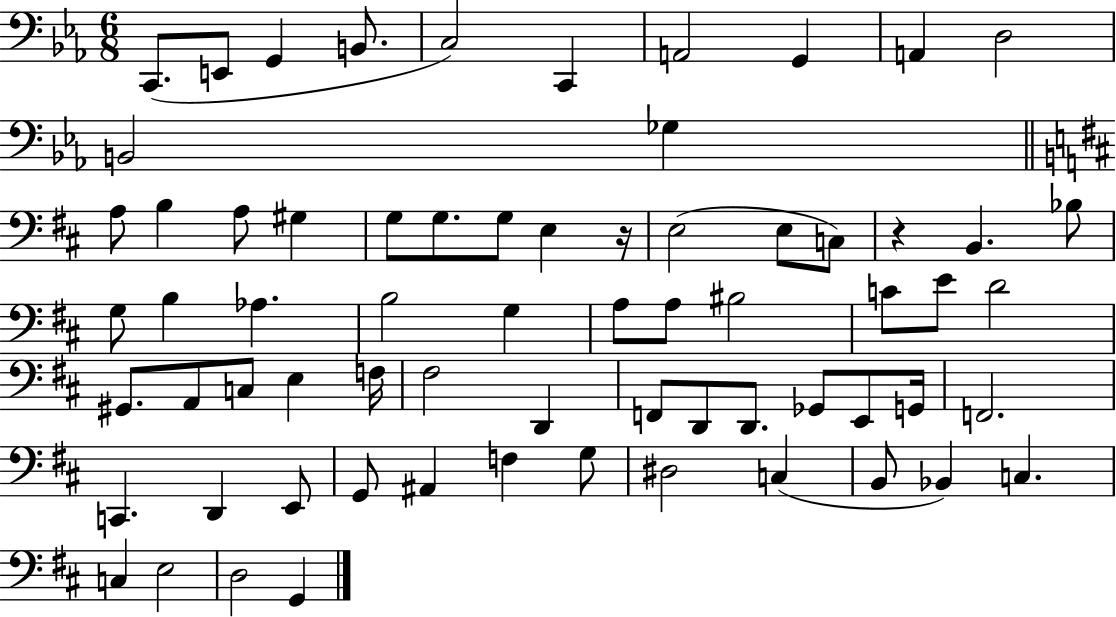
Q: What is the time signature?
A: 6/8